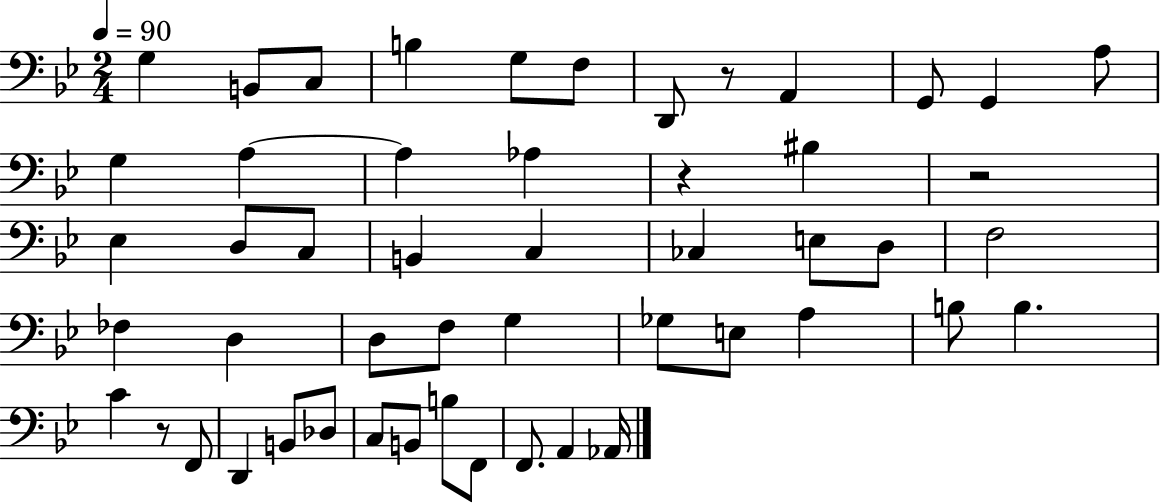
{
  \clef bass
  \numericTimeSignature
  \time 2/4
  \key bes \major
  \tempo 4 = 90
  g4 b,8 c8 | b4 g8 f8 | d,8 r8 a,4 | g,8 g,4 a8 | \break g4 a4~ | a4 aes4 | r4 bis4 | r2 | \break ees4 d8 c8 | b,4 c4 | ces4 e8 d8 | f2 | \break fes4 d4 | d8 f8 g4 | ges8 e8 a4 | b8 b4. | \break c'4 r8 f,8 | d,4 b,8 des8 | c8 b,8 b8 f,8 | f,8. a,4 aes,16 | \break \bar "|."
}